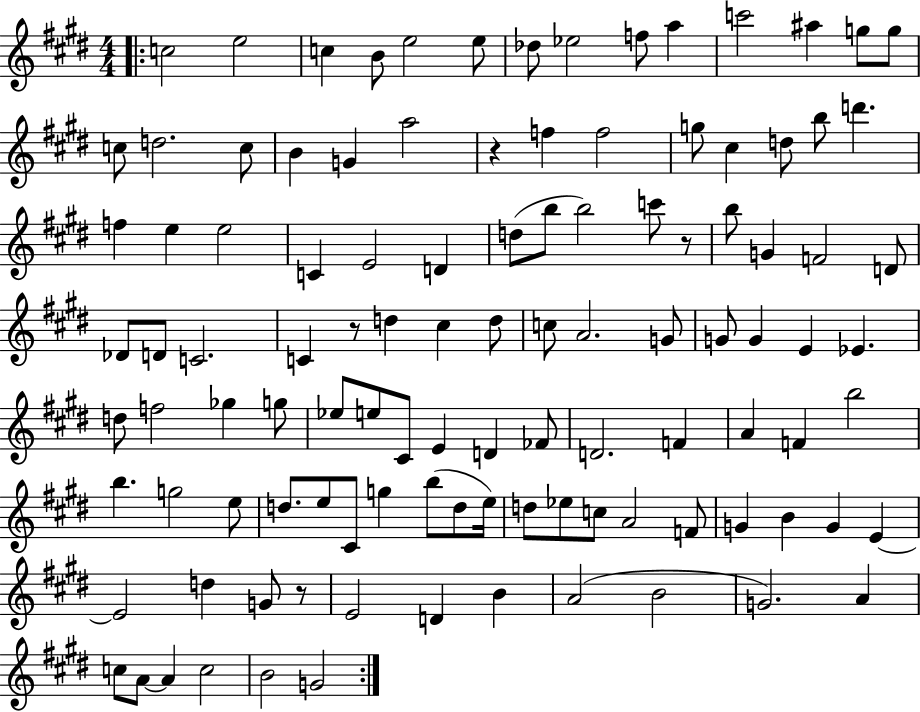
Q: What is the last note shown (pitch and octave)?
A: G4